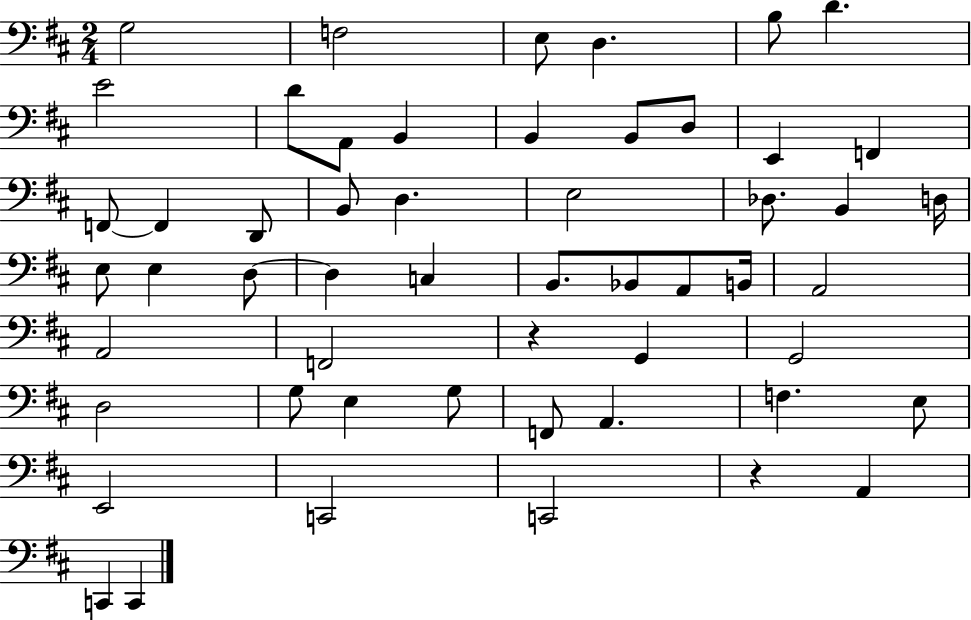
X:1
T:
M:2/4
L:1/8
K:D clef=bass
G,4 | =F,4 | E, D,3 | B, D3 |
E4 | D A,, B,,2 | B,,2 B,, D, | E,,2 =F,,2 |
=F,,- =F,,2 D,, | B,, D,3 | E,4 | _D,3/2 B,,2 =D,/2 |
E, E,2 D,- | D,2 =C,2 | B,,3/2 _B,, A,, =B,,/2 | A,,4 |
A,,4 | =F,,4 | z2 G,,2 | G,,4 |
D,4 | G, E,2 G, | =F,, A,,3 | =F,3 E, |
E,,4 | =C,,4 | =C,,4 | z2 A,,2 |
=C,,2 =C,,2 |]